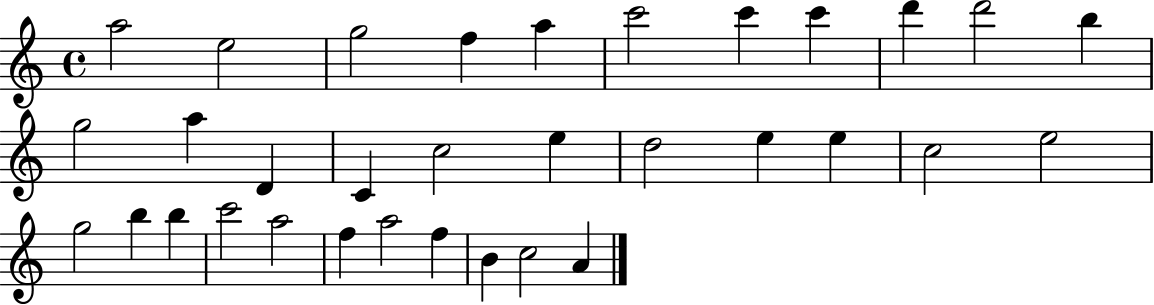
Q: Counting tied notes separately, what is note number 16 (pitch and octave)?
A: C5